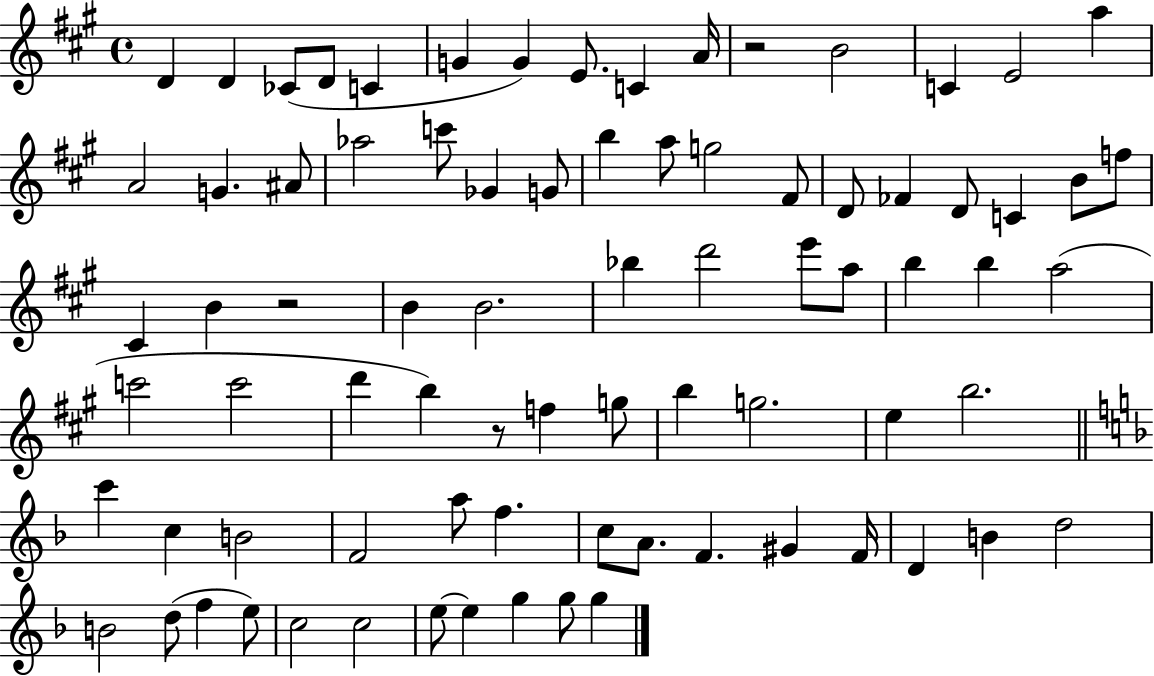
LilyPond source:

{
  \clef treble
  \time 4/4
  \defaultTimeSignature
  \key a \major
  d'4 d'4 ces'8( d'8 c'4 | g'4 g'4) e'8. c'4 a'16 | r2 b'2 | c'4 e'2 a''4 | \break a'2 g'4. ais'8 | aes''2 c'''8 ges'4 g'8 | b''4 a''8 g''2 fis'8 | d'8 fes'4 d'8 c'4 b'8 f''8 | \break cis'4 b'4 r2 | b'4 b'2. | bes''4 d'''2 e'''8 a''8 | b''4 b''4 a''2( | \break c'''2 c'''2 | d'''4 b''4) r8 f''4 g''8 | b''4 g''2. | e''4 b''2. | \break \bar "||" \break \key f \major c'''4 c''4 b'2 | f'2 a''8 f''4. | c''8 a'8. f'4. gis'4 f'16 | d'4 b'4 d''2 | \break b'2 d''8( f''4 e''8) | c''2 c''2 | e''8~ e''4 g''4 g''8 g''4 | \bar "|."
}